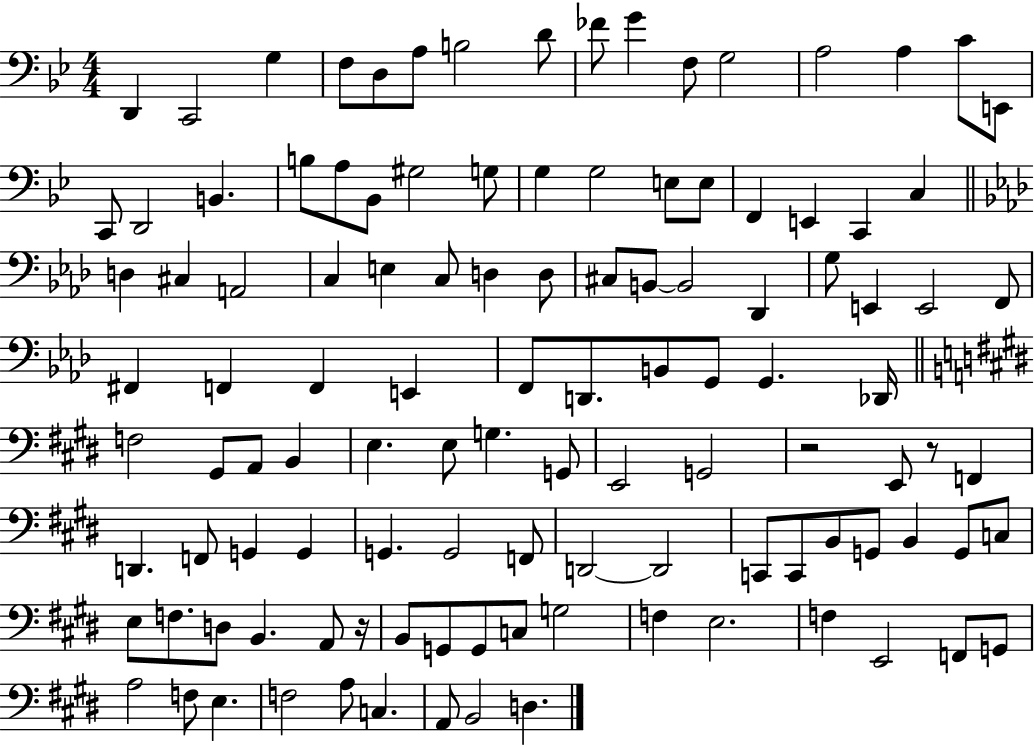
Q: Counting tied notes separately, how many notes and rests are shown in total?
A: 114